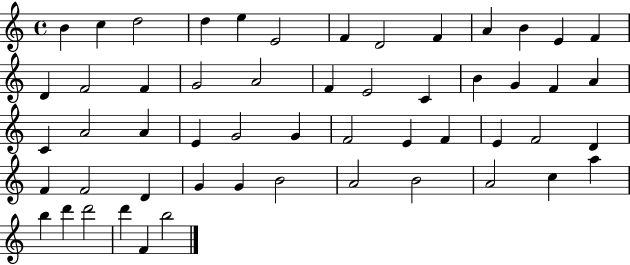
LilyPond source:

{
  \clef treble
  \time 4/4
  \defaultTimeSignature
  \key c \major
  b'4 c''4 d''2 | d''4 e''4 e'2 | f'4 d'2 f'4 | a'4 b'4 e'4 f'4 | \break d'4 f'2 f'4 | g'2 a'2 | f'4 e'2 c'4 | b'4 g'4 f'4 a'4 | \break c'4 a'2 a'4 | e'4 g'2 g'4 | f'2 e'4 f'4 | e'4 f'2 d'4 | \break f'4 f'2 d'4 | g'4 g'4 b'2 | a'2 b'2 | a'2 c''4 a''4 | \break b''4 d'''4 d'''2 | d'''4 f'4 b''2 | \bar "|."
}